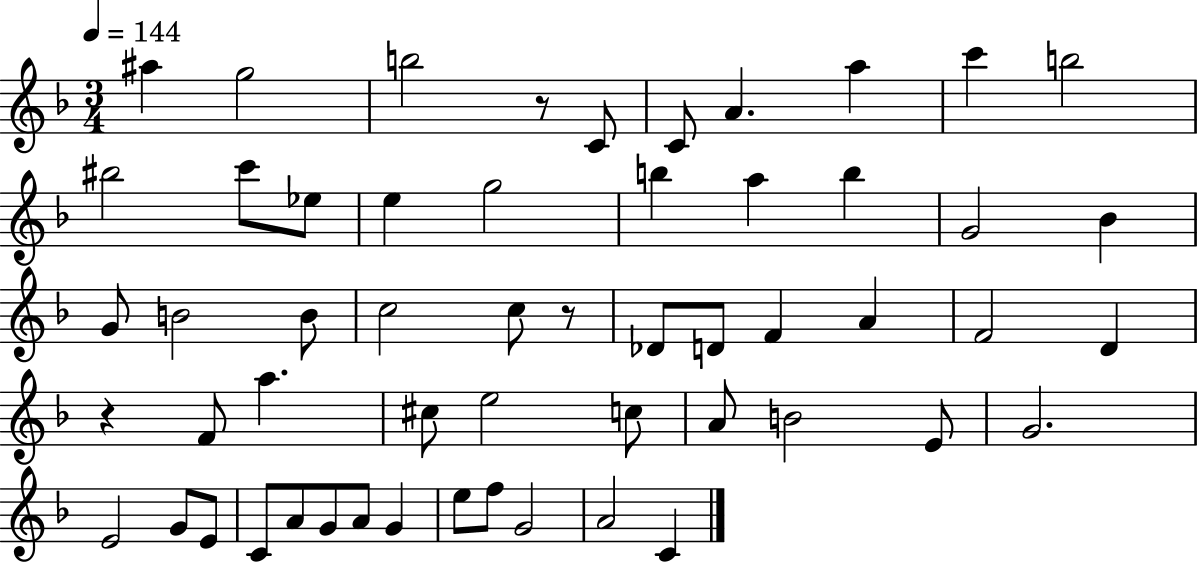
A#5/q G5/h B5/h R/e C4/e C4/e A4/q. A5/q C6/q B5/h B#5/h C6/e Eb5/e E5/q G5/h B5/q A5/q B5/q G4/h Bb4/q G4/e B4/h B4/e C5/h C5/e R/e Db4/e D4/e F4/q A4/q F4/h D4/q R/q F4/e A5/q. C#5/e E5/h C5/e A4/e B4/h E4/e G4/h. E4/h G4/e E4/e C4/e A4/e G4/e A4/e G4/q E5/e F5/e G4/h A4/h C4/q